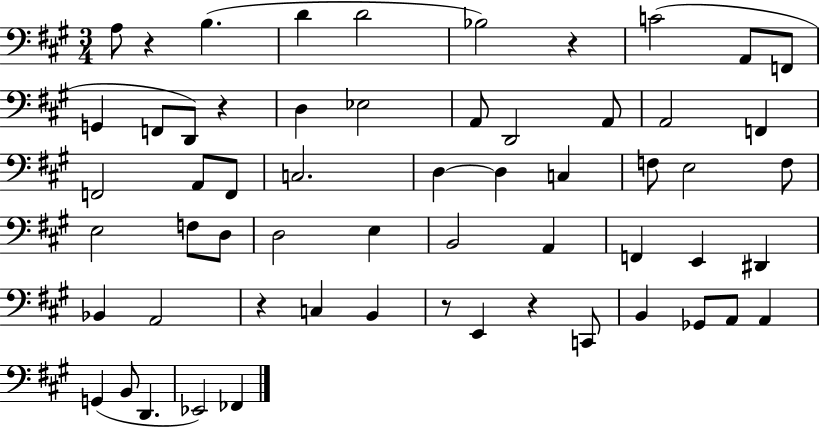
X:1
T:
M:3/4
L:1/8
K:A clef=bass
A, z2 (B,3 | D2 D4 | _B,4) z2 | (=C4 A,, =F,, |
=G,,2 =F,, D,,) z2 | D,2 _E,4 | A,, D,,4 A,, | A,,4 =F,,2 |
=F,,4 A,, =F,, | =C,6 | D,2- D,2 =C,2 | =F, E,4 =F, |
E,4 =F, D, | D,4 E,2 | B,,4 A,,2 | =F,,2 E,,2 ^D,,2 |
_B,,2 A,,4 | z2 =C,2 B,,2 | z E,,2 z2 =C,, | B,,2 _G,, A,, A,,2 |
(=G,,2 B,, D,,3 | _E,,4) _F,,2 |]